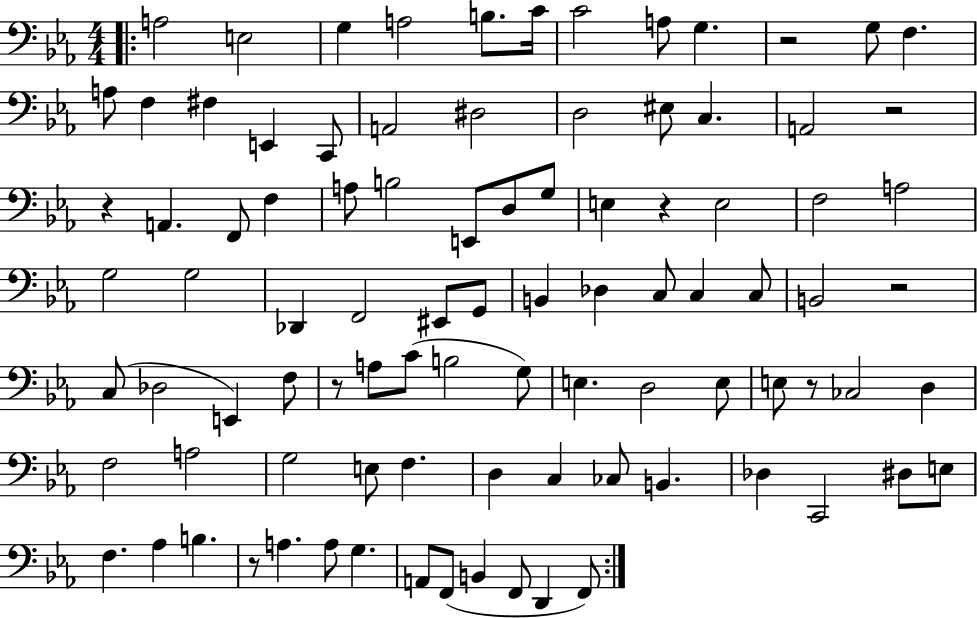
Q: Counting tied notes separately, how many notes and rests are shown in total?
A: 93